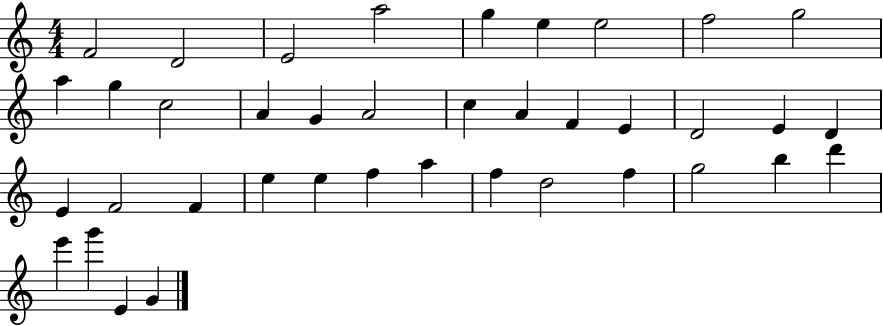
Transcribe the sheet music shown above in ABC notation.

X:1
T:
M:4/4
L:1/8
K:C
F4 D4 | E4 a4 | g2 e2 e4 | f4 g4 |
a2 g2 c4 | A2 G2 A4 | c2 A2 F2 E2 | D4 E2 D2 |
E2 F4 F2 | e2 e2 f2 a2 | f2 d4 f2 | g4 b2 d'2 |
e'2 g'2 E2 G2 |]